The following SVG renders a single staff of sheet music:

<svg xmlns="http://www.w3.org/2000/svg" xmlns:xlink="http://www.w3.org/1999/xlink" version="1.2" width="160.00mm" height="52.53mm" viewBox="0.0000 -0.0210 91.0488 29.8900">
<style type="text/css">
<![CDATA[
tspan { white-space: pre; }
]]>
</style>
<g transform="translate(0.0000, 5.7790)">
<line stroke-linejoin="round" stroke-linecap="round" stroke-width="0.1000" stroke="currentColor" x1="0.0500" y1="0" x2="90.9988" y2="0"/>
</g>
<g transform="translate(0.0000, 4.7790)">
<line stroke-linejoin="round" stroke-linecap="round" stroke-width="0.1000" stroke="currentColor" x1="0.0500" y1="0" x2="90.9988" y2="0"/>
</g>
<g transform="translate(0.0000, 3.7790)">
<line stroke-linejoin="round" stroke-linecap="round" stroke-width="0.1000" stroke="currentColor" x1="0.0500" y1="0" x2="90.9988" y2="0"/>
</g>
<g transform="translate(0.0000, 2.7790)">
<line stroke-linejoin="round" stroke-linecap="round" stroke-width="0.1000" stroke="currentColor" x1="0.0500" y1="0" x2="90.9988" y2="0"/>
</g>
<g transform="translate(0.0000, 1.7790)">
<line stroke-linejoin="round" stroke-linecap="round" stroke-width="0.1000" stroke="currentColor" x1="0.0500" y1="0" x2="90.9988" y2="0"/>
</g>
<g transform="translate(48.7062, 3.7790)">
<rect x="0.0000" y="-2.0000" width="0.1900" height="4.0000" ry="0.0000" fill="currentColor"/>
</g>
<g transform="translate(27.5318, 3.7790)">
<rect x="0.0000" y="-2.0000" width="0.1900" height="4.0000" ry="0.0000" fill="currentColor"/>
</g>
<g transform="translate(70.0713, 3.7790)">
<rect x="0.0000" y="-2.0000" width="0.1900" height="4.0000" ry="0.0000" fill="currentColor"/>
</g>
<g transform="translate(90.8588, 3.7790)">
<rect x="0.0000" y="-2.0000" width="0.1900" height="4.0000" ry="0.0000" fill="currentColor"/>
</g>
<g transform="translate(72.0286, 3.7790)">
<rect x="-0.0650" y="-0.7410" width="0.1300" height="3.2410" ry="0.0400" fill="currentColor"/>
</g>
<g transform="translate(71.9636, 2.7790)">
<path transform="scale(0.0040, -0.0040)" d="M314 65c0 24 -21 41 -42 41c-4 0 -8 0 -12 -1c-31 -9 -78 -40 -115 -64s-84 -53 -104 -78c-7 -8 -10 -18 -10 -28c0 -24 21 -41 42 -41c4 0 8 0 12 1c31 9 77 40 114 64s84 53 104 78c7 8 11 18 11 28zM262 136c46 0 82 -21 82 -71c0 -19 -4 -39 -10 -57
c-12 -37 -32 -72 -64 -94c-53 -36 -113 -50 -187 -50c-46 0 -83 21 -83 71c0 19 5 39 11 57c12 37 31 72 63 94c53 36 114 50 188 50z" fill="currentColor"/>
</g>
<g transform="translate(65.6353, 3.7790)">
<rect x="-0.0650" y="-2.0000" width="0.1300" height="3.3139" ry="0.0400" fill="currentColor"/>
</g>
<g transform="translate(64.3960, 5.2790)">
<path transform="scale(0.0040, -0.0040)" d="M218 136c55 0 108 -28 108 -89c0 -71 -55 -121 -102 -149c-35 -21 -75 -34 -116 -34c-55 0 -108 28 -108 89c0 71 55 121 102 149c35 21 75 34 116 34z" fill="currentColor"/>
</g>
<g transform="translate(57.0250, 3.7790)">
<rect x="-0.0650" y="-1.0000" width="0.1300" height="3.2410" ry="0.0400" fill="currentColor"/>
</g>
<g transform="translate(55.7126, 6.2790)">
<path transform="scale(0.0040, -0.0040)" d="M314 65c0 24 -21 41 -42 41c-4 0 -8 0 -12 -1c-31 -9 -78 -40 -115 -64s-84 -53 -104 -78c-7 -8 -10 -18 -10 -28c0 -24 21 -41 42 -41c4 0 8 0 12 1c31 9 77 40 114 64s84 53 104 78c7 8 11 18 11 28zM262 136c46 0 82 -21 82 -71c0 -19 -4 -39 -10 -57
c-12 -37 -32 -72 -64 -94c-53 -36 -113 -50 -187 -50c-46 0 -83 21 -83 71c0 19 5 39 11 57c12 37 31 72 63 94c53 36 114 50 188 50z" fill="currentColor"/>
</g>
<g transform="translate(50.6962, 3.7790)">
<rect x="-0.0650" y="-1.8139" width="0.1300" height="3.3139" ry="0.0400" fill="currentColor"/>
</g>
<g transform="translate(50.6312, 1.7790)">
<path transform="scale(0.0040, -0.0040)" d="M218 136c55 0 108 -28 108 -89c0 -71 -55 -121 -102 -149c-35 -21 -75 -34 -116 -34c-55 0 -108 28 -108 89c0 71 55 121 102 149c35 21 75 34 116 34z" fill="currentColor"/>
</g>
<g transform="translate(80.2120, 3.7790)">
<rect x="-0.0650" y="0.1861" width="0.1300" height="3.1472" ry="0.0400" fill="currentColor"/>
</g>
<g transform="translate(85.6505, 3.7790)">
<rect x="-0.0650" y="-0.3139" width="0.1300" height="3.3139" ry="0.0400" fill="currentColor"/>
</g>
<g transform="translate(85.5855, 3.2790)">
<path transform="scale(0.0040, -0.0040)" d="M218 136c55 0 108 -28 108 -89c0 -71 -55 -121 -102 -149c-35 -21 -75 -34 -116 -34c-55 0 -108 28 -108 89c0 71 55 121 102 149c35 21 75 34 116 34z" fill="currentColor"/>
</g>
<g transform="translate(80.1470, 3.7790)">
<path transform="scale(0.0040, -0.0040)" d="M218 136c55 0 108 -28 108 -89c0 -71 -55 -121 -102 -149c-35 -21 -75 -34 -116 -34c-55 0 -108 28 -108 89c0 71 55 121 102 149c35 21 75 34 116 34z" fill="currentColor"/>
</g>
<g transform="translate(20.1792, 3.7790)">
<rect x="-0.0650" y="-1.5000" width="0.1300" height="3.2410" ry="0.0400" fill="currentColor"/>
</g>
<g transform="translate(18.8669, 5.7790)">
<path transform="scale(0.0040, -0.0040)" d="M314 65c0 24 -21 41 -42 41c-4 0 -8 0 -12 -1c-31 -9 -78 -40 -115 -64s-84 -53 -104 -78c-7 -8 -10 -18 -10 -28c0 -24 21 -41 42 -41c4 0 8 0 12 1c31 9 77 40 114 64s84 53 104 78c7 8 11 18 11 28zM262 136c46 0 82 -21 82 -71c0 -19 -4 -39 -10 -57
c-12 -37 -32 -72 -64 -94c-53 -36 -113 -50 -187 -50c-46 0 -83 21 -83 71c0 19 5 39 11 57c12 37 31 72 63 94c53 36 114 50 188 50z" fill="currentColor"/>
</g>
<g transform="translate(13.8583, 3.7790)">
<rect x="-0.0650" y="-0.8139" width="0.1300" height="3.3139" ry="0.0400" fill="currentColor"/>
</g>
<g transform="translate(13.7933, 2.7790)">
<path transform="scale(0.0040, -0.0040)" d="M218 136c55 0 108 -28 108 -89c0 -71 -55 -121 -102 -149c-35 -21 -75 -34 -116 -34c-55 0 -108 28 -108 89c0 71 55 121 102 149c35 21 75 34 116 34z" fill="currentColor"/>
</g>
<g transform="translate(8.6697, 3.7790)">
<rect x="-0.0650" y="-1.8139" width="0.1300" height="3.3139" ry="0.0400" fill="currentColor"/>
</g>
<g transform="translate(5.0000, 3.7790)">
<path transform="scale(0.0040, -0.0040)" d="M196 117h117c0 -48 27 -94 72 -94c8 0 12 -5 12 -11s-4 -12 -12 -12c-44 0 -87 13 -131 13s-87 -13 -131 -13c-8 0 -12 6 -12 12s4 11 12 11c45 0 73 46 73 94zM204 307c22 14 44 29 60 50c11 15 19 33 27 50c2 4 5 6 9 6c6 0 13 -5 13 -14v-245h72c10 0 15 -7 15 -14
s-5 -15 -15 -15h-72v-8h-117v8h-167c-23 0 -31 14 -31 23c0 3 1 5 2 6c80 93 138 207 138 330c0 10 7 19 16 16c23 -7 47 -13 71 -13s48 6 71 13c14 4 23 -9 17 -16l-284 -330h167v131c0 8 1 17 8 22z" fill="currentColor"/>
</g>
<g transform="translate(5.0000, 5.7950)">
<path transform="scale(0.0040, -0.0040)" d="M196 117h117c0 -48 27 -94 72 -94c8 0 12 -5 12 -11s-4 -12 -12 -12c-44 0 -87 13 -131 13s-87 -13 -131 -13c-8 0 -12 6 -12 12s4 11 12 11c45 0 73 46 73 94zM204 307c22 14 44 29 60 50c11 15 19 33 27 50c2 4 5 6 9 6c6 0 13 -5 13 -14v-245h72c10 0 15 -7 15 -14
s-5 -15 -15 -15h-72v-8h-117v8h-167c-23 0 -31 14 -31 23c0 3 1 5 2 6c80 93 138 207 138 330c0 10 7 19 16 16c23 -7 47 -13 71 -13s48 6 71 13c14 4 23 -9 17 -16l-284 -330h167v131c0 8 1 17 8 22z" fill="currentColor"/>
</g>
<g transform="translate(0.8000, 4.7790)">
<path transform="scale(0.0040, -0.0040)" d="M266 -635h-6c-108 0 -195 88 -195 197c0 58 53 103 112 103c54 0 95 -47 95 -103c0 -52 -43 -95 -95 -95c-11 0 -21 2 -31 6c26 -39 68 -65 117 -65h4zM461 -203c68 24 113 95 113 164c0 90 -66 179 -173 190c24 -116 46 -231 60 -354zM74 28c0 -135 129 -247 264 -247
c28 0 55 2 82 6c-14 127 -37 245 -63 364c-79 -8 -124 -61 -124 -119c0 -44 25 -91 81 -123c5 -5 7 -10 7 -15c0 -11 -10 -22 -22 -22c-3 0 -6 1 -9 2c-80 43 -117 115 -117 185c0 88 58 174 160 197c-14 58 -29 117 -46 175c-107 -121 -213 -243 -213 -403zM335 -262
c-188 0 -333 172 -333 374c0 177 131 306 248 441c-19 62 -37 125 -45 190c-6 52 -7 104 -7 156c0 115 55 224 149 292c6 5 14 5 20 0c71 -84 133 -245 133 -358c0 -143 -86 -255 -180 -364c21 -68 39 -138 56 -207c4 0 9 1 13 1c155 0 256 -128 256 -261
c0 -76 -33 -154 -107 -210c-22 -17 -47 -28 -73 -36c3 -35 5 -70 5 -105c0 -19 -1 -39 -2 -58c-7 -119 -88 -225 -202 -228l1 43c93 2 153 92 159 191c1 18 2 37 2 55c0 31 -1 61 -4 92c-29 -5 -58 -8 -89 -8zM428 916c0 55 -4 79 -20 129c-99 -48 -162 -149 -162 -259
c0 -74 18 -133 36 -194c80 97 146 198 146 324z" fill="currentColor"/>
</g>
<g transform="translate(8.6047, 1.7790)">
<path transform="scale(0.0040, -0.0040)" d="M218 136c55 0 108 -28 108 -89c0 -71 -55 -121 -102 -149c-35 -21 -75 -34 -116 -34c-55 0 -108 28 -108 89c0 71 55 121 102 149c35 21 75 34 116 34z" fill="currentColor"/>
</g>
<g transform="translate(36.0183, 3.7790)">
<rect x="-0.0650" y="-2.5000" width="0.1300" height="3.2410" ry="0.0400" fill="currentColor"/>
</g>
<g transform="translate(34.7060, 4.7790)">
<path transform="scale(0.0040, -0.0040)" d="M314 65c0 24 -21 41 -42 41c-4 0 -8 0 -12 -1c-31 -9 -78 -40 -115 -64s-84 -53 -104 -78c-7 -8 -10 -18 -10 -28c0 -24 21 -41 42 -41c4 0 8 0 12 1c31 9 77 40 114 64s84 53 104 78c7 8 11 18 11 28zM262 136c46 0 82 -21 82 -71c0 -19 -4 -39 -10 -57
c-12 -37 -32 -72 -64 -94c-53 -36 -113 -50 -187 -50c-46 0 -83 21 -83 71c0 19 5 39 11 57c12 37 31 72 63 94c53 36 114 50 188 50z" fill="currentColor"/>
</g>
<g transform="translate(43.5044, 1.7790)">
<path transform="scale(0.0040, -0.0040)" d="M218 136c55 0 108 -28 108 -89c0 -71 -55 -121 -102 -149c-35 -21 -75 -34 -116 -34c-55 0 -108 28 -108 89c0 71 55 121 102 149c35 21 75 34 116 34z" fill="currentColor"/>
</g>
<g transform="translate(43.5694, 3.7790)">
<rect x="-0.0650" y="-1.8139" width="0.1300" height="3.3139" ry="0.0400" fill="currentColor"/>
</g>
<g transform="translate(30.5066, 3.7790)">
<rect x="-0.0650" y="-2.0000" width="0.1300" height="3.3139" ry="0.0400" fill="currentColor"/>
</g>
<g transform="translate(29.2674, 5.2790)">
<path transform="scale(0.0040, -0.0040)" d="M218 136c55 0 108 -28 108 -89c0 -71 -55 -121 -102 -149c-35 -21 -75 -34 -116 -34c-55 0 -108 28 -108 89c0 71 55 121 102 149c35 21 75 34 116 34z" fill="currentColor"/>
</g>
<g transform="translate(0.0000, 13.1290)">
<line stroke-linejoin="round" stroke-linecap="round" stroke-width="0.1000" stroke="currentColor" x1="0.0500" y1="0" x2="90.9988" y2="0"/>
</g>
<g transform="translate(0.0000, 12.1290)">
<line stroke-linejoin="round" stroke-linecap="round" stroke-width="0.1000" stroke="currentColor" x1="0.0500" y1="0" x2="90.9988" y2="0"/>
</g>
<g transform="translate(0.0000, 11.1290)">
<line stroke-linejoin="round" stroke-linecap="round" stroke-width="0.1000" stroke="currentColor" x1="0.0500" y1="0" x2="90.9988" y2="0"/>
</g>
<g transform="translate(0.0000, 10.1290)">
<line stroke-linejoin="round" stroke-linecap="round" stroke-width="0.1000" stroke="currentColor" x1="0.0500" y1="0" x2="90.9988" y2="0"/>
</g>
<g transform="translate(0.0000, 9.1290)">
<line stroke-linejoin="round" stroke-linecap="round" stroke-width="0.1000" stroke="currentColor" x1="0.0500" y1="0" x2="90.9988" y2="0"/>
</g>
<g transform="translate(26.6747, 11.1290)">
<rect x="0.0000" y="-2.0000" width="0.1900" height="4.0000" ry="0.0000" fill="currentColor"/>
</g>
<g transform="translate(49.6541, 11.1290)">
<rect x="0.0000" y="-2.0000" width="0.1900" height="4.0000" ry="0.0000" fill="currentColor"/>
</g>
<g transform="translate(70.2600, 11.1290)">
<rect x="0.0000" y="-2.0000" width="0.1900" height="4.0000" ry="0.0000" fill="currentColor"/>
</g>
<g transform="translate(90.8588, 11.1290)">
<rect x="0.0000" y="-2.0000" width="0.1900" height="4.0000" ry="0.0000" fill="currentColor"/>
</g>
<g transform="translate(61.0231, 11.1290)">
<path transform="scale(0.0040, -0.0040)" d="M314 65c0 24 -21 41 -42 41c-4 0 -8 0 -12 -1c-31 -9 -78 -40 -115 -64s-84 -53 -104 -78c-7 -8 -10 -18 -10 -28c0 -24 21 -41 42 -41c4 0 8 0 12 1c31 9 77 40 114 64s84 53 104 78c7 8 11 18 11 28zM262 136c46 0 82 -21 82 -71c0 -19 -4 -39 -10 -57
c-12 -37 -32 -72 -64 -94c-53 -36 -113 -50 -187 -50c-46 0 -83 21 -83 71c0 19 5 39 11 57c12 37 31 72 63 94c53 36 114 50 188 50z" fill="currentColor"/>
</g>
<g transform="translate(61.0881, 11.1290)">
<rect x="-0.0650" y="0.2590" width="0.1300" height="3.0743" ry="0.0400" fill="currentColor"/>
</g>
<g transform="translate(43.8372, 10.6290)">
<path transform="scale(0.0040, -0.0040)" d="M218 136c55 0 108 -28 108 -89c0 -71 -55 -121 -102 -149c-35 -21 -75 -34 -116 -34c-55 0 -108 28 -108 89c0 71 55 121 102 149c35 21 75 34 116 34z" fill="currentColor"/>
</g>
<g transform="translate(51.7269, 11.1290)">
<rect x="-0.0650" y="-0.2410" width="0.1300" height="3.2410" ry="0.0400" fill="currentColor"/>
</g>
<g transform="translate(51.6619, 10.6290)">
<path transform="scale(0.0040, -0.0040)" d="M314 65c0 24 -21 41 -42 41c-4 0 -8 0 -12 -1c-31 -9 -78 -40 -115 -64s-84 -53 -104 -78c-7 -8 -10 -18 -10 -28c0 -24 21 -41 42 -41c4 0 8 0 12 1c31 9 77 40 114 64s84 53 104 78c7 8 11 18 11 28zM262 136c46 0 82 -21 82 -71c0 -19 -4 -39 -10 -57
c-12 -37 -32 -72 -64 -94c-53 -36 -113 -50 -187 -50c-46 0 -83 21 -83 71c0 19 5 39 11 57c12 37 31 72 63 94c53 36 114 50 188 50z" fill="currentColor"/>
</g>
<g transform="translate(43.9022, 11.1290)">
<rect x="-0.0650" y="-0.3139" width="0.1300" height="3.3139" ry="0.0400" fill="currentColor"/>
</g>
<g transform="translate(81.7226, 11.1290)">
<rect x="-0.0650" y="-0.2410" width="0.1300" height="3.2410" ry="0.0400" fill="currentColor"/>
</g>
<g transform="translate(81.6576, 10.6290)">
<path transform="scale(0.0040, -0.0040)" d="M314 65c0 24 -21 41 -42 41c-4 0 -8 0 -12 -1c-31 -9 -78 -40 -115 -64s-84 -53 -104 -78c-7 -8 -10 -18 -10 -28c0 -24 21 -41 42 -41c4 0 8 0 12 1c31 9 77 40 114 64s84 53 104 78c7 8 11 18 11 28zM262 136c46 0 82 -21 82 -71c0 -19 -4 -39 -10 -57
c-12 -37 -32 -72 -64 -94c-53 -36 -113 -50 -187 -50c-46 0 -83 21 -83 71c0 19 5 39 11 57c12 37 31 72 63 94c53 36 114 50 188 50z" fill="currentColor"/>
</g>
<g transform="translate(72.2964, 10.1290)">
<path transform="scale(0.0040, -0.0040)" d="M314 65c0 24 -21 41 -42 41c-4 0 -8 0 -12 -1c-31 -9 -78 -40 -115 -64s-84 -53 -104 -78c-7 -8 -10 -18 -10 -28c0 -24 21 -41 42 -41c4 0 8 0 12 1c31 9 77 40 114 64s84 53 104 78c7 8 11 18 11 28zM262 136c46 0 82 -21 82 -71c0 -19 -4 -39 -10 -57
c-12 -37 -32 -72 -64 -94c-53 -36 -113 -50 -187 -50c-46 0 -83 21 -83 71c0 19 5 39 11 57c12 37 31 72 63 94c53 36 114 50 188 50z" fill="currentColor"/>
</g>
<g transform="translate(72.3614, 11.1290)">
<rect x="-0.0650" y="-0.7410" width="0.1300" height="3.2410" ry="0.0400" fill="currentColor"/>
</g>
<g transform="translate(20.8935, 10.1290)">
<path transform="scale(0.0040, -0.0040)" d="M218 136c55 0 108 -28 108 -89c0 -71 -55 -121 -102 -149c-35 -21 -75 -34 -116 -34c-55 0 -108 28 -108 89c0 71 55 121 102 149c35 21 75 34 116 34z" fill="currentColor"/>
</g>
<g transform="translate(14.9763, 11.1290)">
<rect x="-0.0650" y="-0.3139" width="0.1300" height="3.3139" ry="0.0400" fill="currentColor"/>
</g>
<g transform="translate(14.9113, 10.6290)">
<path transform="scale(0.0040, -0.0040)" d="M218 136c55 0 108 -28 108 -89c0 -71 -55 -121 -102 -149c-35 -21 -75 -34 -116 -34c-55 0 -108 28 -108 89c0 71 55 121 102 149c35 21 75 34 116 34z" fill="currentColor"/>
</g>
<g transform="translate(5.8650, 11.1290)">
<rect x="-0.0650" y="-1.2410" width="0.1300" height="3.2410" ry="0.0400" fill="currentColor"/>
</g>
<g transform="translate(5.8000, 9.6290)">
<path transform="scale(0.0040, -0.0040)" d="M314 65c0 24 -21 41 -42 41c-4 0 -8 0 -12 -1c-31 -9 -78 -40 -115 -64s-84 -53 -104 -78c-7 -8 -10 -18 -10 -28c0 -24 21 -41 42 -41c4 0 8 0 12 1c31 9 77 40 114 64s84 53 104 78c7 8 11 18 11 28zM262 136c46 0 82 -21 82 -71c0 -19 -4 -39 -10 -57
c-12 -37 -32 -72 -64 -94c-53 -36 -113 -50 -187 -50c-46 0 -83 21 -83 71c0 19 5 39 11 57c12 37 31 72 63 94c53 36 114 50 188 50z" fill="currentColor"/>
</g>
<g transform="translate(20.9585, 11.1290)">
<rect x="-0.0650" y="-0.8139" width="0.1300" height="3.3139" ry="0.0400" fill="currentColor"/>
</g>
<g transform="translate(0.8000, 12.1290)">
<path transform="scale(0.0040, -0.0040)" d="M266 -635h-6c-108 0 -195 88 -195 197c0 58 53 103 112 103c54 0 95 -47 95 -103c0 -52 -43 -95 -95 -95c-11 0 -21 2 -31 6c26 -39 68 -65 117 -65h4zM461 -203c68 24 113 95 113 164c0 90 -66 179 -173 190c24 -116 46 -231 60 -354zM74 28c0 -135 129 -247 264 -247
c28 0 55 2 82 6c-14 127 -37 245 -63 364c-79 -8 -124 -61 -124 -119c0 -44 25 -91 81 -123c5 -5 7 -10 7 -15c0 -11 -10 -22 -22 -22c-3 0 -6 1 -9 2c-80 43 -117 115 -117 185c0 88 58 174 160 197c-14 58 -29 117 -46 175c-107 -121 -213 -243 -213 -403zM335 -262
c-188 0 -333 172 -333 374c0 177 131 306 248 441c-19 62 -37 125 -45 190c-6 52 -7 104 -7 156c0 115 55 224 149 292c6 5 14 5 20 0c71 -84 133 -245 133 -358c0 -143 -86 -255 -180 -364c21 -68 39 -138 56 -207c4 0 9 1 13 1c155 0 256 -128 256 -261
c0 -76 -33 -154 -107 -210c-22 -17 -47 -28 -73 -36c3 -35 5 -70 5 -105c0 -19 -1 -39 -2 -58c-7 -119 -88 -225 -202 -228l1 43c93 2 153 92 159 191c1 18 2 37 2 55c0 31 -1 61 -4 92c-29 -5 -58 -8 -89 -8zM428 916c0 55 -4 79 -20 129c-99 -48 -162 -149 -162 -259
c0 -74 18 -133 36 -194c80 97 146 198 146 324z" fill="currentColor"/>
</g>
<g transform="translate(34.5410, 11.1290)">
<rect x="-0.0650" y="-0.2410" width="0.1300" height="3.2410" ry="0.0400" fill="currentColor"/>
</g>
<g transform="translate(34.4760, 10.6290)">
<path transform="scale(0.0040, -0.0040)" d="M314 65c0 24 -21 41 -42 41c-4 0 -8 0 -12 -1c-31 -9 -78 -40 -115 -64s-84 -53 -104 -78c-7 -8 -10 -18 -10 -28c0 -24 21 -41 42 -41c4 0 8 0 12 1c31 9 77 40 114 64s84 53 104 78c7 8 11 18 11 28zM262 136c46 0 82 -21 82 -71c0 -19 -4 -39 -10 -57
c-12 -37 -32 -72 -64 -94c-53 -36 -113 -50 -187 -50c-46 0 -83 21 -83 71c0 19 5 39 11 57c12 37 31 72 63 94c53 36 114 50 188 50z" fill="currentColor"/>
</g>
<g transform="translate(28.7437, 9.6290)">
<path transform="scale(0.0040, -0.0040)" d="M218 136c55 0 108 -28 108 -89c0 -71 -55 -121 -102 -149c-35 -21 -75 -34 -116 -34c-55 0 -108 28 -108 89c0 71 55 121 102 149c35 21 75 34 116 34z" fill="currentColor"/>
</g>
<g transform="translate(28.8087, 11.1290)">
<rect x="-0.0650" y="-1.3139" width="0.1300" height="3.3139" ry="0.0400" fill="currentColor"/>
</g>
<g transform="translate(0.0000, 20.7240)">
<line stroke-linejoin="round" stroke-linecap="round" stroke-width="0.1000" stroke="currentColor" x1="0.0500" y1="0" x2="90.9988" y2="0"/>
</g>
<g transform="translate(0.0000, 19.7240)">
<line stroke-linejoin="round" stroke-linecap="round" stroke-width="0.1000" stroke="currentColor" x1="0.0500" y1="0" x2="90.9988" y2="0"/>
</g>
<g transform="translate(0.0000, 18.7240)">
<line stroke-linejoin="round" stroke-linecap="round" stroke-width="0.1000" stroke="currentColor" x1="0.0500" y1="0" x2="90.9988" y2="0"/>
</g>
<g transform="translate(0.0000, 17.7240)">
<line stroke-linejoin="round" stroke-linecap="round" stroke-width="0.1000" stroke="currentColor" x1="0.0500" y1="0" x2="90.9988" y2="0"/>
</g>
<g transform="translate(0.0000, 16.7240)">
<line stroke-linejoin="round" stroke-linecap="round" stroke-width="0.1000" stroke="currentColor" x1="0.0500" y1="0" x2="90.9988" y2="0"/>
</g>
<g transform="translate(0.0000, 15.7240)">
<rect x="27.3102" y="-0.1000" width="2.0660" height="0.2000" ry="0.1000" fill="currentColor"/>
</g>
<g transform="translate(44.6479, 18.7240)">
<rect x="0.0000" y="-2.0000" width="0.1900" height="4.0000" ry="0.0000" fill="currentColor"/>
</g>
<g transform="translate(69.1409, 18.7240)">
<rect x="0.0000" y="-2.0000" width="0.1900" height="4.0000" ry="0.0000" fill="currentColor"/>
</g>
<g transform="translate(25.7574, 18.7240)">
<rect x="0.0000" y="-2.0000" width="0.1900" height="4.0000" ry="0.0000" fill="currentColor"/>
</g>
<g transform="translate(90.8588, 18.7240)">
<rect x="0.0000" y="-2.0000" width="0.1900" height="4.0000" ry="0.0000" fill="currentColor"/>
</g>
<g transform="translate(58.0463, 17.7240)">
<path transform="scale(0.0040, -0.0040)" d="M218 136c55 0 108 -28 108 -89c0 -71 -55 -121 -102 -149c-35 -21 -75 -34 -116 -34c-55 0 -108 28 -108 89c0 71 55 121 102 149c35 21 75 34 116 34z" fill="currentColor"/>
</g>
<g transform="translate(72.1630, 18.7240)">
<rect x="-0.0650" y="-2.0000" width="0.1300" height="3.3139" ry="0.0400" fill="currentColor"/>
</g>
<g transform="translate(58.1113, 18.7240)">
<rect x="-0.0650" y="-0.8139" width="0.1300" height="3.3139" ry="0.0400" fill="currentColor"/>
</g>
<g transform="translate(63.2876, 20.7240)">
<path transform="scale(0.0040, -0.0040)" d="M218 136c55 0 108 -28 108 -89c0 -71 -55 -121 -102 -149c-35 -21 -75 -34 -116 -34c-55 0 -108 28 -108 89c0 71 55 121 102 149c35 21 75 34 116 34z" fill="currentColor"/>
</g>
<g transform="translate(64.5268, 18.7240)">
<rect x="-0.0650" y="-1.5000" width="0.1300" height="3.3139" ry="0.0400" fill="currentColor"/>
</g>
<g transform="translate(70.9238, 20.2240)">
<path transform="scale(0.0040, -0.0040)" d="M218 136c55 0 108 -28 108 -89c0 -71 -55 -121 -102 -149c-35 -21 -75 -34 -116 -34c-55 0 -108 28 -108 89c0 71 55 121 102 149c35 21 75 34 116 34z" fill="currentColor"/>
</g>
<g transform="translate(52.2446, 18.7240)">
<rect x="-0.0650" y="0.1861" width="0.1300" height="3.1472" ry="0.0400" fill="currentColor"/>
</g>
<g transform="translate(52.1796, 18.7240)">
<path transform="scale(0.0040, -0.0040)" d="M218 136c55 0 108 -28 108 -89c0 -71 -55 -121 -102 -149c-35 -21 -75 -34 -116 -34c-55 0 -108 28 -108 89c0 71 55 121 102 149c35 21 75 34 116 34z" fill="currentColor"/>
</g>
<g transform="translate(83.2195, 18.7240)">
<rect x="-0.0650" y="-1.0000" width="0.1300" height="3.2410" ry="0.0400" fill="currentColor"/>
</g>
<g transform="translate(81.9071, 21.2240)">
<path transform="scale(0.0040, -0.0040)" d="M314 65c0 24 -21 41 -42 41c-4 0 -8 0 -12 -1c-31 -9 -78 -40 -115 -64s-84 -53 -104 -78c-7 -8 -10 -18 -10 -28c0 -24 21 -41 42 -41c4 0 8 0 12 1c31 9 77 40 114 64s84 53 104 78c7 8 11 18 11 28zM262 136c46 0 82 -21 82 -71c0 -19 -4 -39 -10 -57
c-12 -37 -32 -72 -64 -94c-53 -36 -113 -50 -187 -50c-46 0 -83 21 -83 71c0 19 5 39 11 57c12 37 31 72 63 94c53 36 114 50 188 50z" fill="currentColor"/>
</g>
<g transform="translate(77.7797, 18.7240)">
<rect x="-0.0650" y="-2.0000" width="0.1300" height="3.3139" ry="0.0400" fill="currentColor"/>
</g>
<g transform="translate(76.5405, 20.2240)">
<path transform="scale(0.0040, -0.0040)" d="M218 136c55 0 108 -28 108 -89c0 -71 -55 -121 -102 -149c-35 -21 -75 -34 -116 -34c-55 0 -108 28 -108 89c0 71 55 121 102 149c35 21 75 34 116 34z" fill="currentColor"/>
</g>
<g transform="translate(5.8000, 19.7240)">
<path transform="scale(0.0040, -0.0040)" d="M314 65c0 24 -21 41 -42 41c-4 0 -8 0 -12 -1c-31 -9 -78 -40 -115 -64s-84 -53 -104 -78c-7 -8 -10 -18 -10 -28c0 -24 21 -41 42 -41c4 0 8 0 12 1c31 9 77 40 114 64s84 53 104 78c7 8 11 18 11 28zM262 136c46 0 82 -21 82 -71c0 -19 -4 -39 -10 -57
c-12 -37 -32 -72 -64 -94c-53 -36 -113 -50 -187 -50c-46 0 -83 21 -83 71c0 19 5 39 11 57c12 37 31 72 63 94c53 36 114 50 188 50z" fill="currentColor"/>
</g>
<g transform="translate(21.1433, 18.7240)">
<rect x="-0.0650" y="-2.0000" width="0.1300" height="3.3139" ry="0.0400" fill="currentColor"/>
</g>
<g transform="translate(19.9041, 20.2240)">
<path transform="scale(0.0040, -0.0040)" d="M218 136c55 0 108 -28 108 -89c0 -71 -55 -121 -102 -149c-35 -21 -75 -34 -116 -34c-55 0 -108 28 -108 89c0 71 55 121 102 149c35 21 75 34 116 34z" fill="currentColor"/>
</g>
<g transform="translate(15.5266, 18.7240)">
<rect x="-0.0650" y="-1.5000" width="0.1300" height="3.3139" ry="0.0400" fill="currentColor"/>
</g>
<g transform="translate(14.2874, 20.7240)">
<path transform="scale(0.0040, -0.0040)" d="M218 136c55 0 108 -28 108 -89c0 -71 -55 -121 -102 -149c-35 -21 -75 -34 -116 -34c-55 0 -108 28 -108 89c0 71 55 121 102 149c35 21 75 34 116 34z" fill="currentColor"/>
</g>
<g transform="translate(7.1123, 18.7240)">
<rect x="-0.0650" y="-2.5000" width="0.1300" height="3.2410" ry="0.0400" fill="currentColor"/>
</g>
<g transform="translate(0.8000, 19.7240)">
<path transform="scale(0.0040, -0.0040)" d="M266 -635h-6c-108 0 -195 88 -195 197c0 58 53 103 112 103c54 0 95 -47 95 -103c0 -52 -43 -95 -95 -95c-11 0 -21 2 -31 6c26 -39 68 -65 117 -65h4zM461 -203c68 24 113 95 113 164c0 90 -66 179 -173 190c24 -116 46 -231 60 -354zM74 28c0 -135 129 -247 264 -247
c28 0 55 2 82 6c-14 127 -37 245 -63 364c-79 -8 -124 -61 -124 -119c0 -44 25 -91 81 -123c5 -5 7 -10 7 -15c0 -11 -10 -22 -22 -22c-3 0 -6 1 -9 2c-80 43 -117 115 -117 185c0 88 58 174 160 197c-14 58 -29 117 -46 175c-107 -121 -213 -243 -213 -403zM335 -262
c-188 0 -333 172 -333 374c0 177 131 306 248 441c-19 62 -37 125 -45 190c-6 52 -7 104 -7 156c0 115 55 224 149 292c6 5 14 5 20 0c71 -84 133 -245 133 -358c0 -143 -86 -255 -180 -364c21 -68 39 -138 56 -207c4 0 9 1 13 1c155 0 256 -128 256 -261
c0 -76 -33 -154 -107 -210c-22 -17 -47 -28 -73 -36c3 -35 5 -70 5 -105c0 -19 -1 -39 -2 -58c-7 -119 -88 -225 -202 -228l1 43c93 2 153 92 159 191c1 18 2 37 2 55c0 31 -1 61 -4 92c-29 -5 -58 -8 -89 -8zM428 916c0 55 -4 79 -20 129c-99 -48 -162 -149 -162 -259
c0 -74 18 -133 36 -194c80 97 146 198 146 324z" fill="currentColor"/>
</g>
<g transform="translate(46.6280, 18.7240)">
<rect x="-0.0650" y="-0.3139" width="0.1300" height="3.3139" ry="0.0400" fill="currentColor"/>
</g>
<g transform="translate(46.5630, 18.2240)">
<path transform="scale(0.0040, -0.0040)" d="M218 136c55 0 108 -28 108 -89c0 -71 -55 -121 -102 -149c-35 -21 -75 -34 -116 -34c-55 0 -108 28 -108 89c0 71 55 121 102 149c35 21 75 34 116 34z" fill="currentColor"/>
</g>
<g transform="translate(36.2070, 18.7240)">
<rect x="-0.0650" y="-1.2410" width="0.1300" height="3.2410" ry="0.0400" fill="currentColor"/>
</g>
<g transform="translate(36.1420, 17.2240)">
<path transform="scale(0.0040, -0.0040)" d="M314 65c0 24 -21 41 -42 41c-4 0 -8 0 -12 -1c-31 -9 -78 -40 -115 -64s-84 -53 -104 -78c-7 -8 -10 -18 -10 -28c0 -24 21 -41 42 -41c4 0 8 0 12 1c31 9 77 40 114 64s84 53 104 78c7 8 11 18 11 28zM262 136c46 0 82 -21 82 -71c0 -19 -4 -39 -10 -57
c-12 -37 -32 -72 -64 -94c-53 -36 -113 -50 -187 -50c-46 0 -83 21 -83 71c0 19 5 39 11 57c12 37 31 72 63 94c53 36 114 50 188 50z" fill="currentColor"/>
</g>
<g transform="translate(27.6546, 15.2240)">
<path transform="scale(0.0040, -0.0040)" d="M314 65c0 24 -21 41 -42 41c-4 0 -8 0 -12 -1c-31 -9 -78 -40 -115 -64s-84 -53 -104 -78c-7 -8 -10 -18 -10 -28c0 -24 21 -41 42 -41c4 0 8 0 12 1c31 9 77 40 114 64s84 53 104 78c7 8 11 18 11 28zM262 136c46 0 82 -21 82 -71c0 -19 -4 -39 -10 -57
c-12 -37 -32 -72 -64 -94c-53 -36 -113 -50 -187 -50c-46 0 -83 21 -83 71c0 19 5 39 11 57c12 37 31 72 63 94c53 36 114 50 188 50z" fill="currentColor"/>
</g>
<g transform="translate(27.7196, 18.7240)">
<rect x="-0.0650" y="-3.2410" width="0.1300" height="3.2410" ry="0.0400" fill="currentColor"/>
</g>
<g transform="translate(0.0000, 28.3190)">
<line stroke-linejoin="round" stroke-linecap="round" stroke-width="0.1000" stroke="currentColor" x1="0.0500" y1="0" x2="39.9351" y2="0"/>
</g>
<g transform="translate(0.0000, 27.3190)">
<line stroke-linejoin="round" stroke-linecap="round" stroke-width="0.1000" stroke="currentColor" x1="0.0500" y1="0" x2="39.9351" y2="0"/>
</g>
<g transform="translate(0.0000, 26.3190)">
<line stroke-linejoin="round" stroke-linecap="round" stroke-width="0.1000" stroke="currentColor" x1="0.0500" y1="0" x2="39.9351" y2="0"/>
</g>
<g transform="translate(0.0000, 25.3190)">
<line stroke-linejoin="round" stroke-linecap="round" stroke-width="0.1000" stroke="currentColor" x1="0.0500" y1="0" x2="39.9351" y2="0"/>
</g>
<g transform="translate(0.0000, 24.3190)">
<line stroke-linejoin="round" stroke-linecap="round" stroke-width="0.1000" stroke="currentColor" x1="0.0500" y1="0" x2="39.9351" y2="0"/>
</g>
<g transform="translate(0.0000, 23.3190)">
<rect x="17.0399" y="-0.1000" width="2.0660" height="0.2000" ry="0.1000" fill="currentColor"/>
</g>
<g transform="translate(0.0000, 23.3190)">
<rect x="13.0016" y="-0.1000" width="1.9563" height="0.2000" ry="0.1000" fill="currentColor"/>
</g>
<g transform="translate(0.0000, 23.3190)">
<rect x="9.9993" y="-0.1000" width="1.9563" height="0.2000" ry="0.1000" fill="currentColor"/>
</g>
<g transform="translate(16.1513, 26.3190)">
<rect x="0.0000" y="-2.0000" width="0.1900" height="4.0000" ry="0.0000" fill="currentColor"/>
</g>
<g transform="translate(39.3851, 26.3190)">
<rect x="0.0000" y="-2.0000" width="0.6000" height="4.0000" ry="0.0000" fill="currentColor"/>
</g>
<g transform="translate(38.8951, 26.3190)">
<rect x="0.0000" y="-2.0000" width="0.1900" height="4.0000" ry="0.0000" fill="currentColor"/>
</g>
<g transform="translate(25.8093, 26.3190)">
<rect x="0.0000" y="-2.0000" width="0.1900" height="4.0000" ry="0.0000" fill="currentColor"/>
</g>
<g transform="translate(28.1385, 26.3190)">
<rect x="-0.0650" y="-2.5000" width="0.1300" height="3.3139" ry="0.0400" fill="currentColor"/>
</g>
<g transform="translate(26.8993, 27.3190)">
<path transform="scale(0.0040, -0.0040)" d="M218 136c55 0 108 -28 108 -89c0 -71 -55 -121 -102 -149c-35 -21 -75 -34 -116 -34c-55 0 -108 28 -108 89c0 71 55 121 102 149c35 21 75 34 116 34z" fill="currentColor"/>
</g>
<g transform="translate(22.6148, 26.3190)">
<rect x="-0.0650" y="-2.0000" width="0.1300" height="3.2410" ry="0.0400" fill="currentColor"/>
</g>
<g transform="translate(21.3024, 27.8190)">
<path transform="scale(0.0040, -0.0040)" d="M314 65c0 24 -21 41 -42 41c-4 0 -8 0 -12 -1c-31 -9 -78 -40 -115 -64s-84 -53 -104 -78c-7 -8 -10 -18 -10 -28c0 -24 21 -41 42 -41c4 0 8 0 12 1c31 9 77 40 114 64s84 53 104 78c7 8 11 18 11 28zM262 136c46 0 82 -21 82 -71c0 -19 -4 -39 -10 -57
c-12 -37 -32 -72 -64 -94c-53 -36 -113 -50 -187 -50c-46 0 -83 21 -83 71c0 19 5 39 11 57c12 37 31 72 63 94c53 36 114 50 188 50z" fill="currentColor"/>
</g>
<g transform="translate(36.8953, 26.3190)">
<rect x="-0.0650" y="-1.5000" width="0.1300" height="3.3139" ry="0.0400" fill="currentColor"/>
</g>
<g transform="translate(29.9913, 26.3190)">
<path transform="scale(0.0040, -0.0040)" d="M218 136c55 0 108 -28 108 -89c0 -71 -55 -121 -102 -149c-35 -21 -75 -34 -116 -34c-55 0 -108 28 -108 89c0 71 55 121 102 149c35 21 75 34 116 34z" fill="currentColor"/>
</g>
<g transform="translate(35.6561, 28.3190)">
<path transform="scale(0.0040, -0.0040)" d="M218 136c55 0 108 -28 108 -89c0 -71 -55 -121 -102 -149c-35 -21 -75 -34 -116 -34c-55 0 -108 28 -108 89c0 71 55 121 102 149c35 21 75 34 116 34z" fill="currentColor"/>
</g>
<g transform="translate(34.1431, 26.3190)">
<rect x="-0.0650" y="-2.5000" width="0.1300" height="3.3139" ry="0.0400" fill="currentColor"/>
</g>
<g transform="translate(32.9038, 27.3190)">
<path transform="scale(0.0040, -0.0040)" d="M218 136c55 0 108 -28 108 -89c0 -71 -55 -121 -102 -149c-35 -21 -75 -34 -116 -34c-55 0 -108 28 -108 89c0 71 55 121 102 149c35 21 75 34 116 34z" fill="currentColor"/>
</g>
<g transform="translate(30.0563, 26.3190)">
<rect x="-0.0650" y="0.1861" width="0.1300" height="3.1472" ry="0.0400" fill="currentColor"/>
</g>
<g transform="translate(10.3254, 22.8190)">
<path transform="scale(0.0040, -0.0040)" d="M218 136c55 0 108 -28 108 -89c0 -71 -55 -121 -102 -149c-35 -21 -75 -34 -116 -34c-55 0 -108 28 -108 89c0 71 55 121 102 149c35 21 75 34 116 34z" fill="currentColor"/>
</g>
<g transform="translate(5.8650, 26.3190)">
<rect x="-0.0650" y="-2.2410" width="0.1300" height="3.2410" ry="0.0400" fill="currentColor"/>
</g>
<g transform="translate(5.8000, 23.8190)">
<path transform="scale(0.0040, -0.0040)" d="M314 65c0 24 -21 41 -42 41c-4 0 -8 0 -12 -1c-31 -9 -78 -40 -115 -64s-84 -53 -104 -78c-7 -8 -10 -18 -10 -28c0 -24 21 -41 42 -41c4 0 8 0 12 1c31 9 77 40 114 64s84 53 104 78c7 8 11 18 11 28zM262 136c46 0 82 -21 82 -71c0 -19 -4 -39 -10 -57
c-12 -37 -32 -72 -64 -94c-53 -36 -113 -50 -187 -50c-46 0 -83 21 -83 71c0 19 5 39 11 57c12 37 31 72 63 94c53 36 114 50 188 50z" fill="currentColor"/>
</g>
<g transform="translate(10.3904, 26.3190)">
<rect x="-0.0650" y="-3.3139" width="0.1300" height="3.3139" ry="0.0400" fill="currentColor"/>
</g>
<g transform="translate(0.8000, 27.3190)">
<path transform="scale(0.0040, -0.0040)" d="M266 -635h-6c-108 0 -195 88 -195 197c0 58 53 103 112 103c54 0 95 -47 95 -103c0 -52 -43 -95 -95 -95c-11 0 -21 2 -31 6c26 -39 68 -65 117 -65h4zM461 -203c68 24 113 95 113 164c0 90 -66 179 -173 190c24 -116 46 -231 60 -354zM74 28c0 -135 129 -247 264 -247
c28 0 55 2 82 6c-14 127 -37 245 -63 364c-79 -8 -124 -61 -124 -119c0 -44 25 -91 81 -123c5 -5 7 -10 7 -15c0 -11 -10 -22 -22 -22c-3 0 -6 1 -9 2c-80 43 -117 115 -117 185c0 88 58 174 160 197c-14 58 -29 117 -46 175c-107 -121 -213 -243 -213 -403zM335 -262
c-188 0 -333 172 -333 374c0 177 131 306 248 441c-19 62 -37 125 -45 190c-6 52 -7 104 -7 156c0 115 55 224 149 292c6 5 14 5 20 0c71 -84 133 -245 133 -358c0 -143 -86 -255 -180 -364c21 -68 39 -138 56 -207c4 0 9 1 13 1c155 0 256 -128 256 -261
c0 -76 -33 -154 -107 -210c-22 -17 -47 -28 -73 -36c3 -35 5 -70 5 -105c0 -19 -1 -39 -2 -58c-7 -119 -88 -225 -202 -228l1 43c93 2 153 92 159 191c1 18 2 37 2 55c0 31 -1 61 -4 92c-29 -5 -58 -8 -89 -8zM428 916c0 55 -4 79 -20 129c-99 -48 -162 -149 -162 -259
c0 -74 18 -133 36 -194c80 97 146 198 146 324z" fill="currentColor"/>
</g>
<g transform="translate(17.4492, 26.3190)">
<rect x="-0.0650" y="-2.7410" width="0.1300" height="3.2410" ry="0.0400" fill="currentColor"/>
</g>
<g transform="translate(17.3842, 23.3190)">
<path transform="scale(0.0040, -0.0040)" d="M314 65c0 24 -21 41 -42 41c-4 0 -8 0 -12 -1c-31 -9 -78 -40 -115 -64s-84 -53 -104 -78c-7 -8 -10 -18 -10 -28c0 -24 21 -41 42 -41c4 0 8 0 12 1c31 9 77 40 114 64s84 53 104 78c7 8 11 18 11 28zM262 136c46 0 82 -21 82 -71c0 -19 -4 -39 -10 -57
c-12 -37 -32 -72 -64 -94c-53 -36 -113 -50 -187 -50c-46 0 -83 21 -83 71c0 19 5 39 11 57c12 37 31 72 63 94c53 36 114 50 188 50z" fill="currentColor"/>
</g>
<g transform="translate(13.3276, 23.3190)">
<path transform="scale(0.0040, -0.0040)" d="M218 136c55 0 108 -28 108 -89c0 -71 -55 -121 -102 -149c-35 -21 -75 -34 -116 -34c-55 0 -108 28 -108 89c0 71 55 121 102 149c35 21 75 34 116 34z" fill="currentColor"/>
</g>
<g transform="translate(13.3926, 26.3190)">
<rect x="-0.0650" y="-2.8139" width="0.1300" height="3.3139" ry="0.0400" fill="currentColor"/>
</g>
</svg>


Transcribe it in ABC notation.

X:1
T:
M:4/4
L:1/8
K:C
f2 d2 E4 | F2 G4 f2 | f2 D4 F2 | d4 B2 c2 |
e4 c2 d2 | e2 c4 c2 | c4 B4 | d4 c4 |
G4 E2 F2 | b4 e4 | c2 B2 d2 E2 | F2 F2 D4 |
g4 b2 a2 | a4 F4 | G2 B2 G2 E2 |]